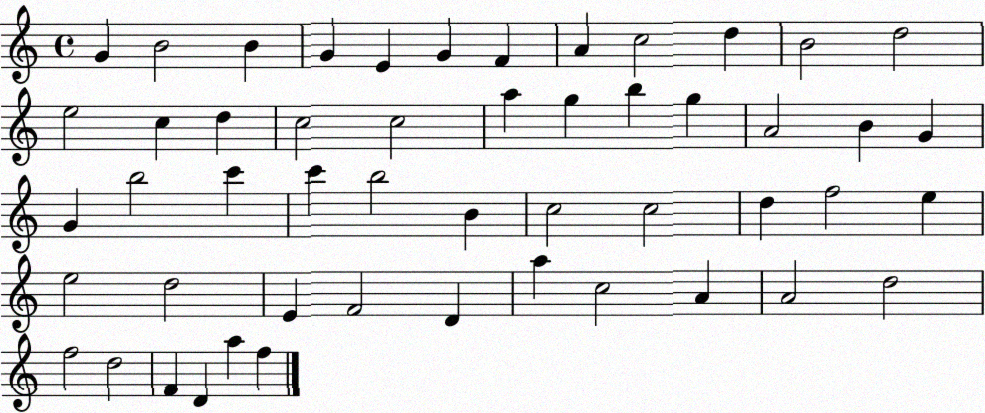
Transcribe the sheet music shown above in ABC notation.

X:1
T:
M:C
L:1/8
K:C
G2 B4 B2 | G2 E2 G2 F2 | A2 c4 d2 | B4 d4 |
e4 c2 d2 | c4 c4 | a2 g2 b2 g2 | A4 B2 G2 |
G2 b4 c'2 | c'2 b4 B2 | c4 c4 | d2 f4 e2 |
e4 d4 | E2 F4 D2 | a2 c4 A2 | A4 d4 |
f4 d4 | F2 D2 a2 f2 |]